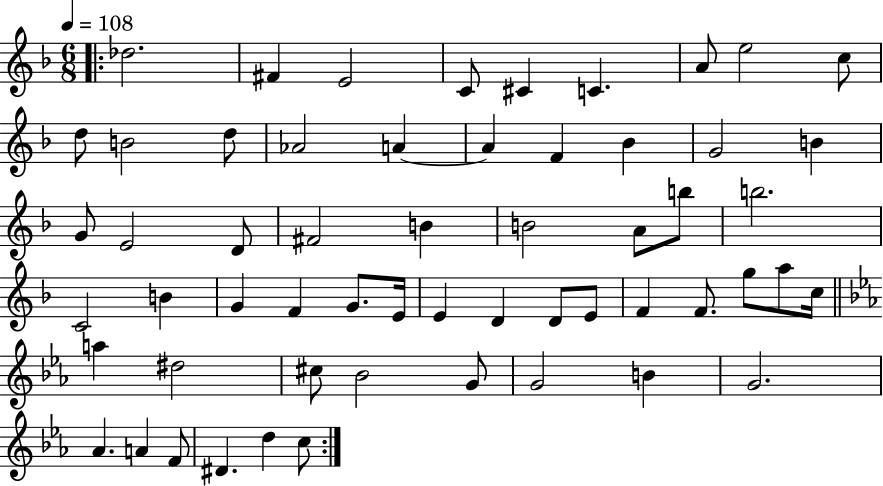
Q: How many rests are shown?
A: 0